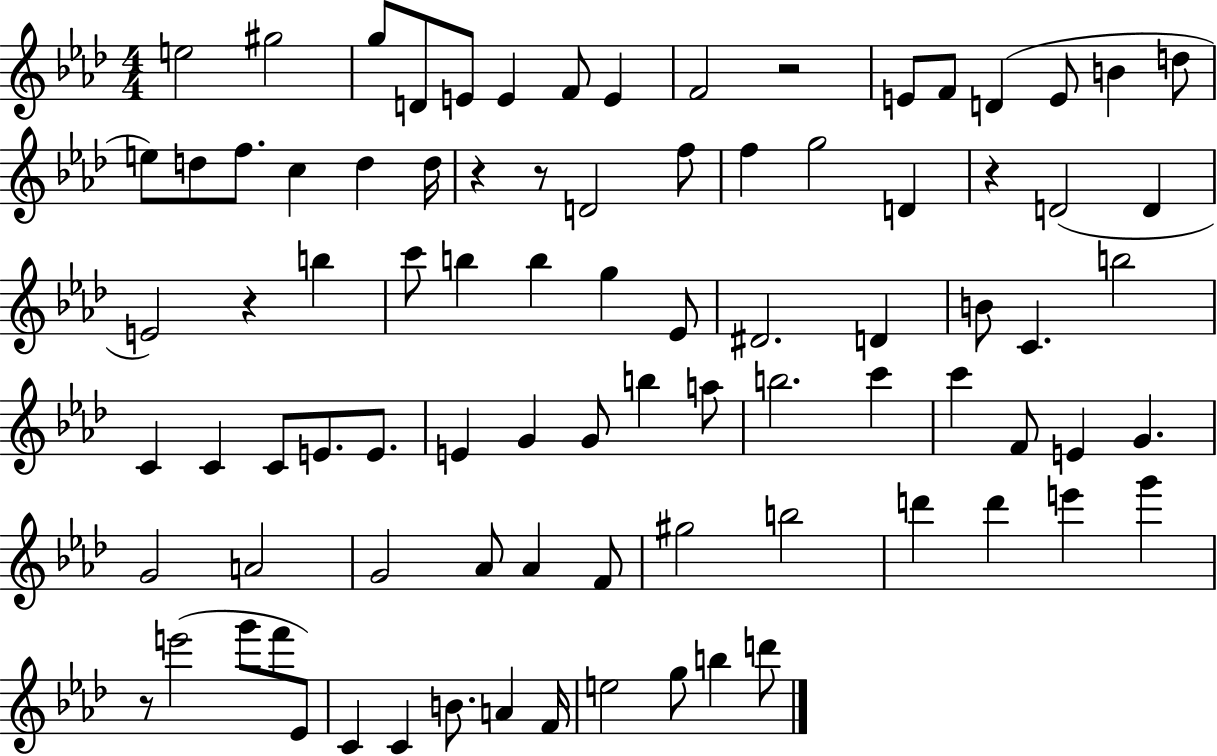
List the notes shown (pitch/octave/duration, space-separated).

E5/h G#5/h G5/e D4/e E4/e E4/q F4/e E4/q F4/h R/h E4/e F4/e D4/q E4/e B4/q D5/e E5/e D5/e F5/e. C5/q D5/q D5/s R/q R/e D4/h F5/e F5/q G5/h D4/q R/q D4/h D4/q E4/h R/q B5/q C6/e B5/q B5/q G5/q Eb4/e D#4/h. D4/q B4/e C4/q. B5/h C4/q C4/q C4/e E4/e. E4/e. E4/q G4/q G4/e B5/q A5/e B5/h. C6/q C6/q F4/e E4/q G4/q. G4/h A4/h G4/h Ab4/e Ab4/q F4/e G#5/h B5/h D6/q D6/q E6/q G6/q R/e E6/h G6/e F6/e Eb4/e C4/q C4/q B4/e. A4/q F4/s E5/h G5/e B5/q D6/e